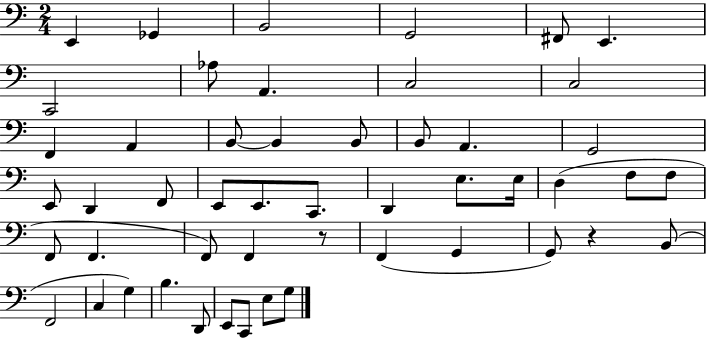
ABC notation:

X:1
T:
M:2/4
L:1/8
K:C clef=bass
E,,2 _G,,2 | B,,4 | G,,4 | ^F,, E,,3 |
C,,4 | _A, =A,,3 | C,4 | C,4 |
F,,2 A,,2 | B,,- B,,2 B,, | B,, A,,3 | G,,4 |
E,, D,,2 F,, | E,, E,,3/2 C,,3/2 | D,,2 E,3/2 E,/2 | (D,2 F, F, |
F,, F,,3 | F,,) F,,2 z | (F,,2 G,,2 | G,,) z2 (B,, |
F,,4 | C,2 G,2) | B,3 D,, | E,, C,, E, G, |]